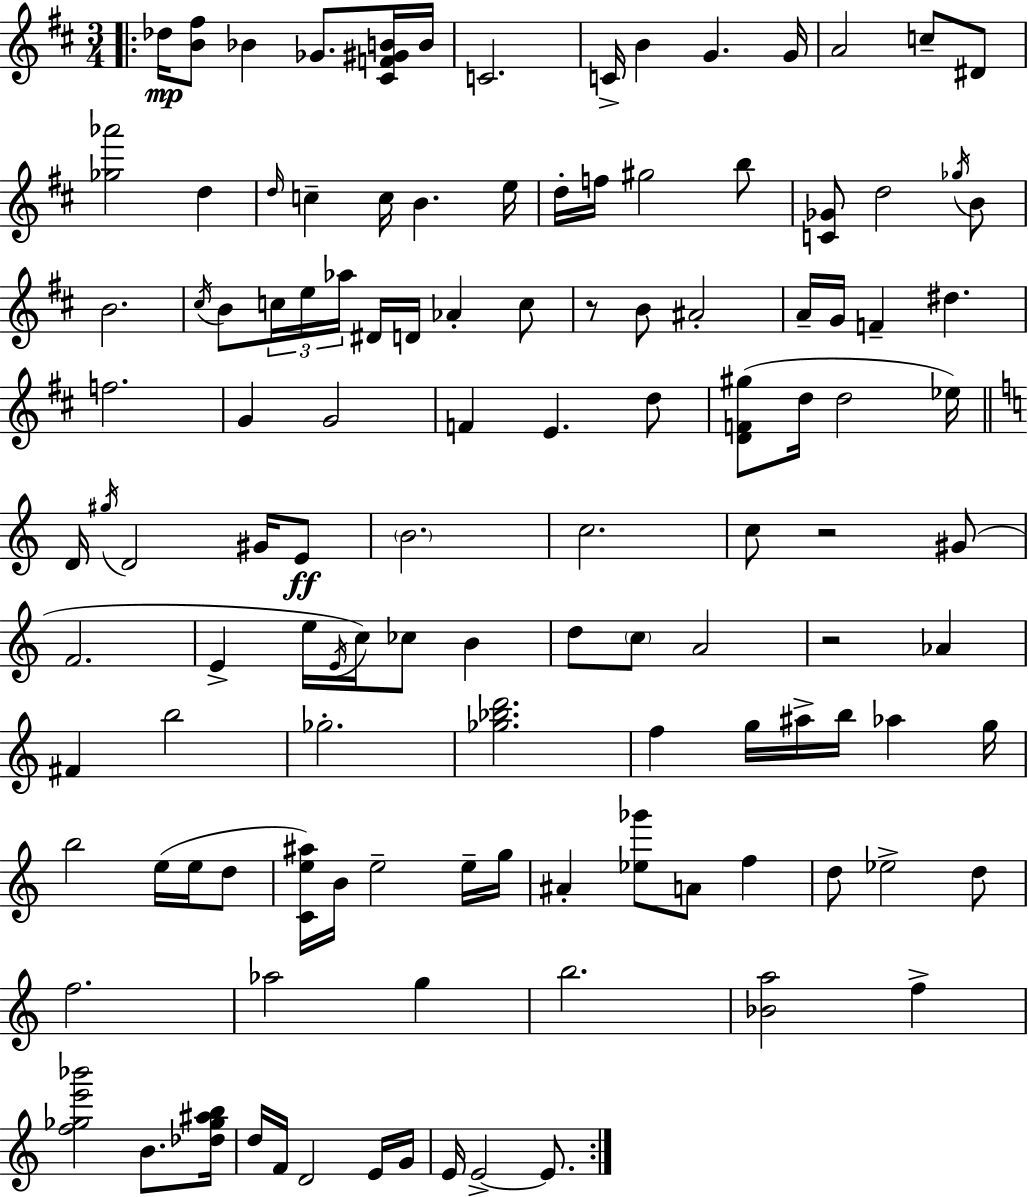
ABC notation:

X:1
T:
M:3/4
L:1/8
K:D
|: !mp!_d/2 [Bf] _B2 _G3/2 [C=F^G=B]/2 =B/2 | =C6 | !accent!=C/2 B2 G3 G/2 | A4 !tenuto!=c ^D |
[_g_a']4 d2 | {d/2} !tenuto!=c2 =c/2 B3 e/2 | .d/2 =f/2 ^g4 b | [=C_G] d4 {/_g/2} B |
B6 | {/c/2} B (3=c/2 e/2 _a/2 ^D/2 =D/2 ._A2 =c | z B .^A4 | !tenuto!A/2 G/2 !tenuto!=F2 ^d3 |
=f6 | G2 G4 | =F2 E3 d | ([D=F^g] d/2 d4 _e/2) ||
K:C
D/2 {/^g/2} D4 ^G/2 !ff!E | B6 | c6 | c z4 (^G |
F6 | !accent!E2 e/2 {/E/2} c/2) _c B2 | d c A4 | z4 _A2 |
^F2 b4 | ._g6 | [_g_bd']6 | f2 g/2 !accent!^a/2 b/2 _a2 g/2 |
b4 (e/2 e/2 d | [Ce^a]/2) B/2 !tenuto!e4 !tenuto!e/2 g/2 | .^A2 [_e_g'] =A f2 | d !accent!_e4 d |
f6 | _a4 g2 | b6 | [_Ba]4 !accent!f2 |
[f_ge'_b']4 =B3/2 [_d_g^a=b]/2 | d/2 F/2 D4 E/2 G/2 | E/2 !accent!E4- E3/2 :|